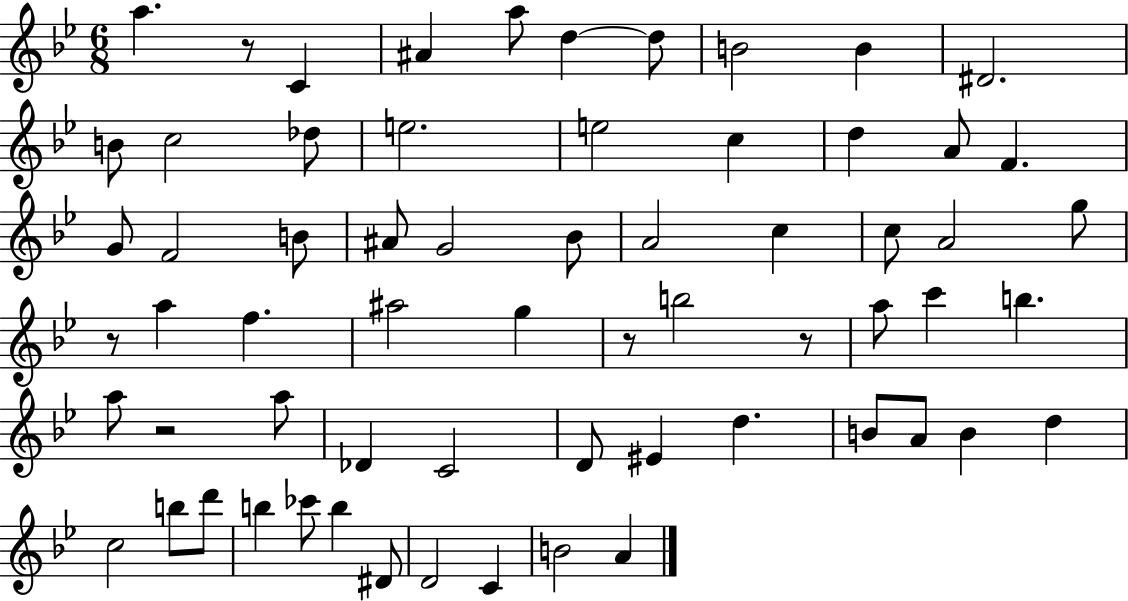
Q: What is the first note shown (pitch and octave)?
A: A5